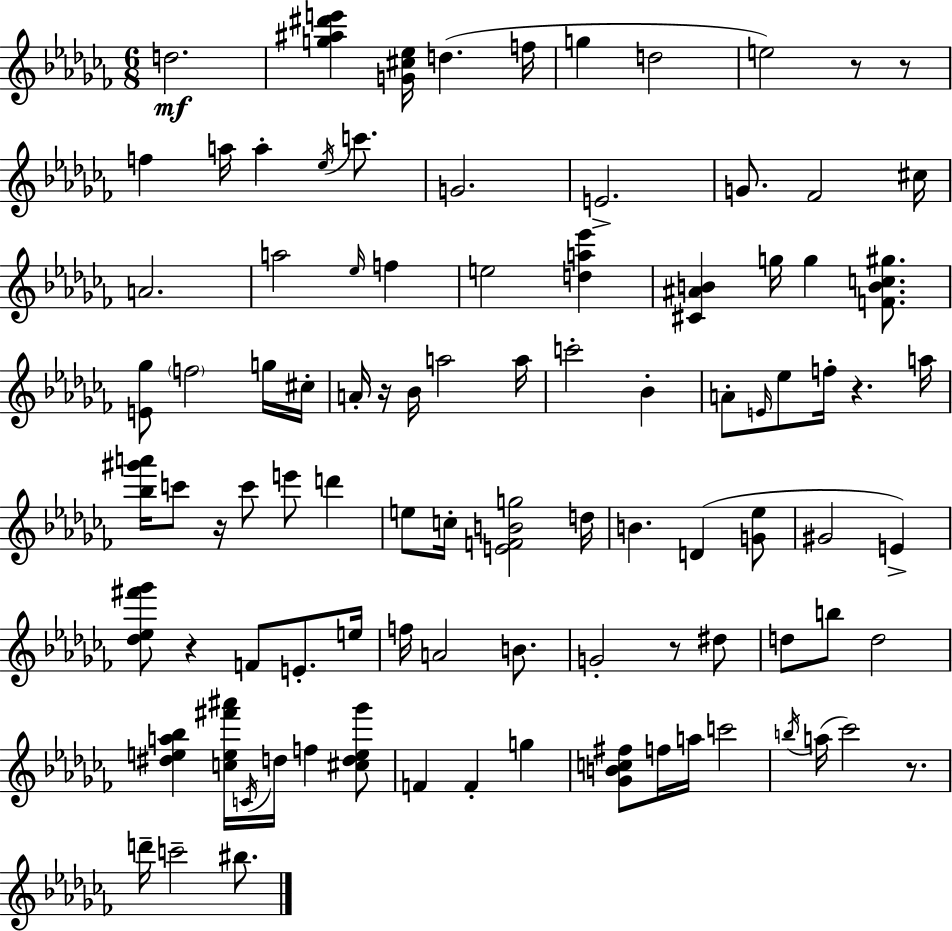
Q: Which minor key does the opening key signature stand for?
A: Ab minor